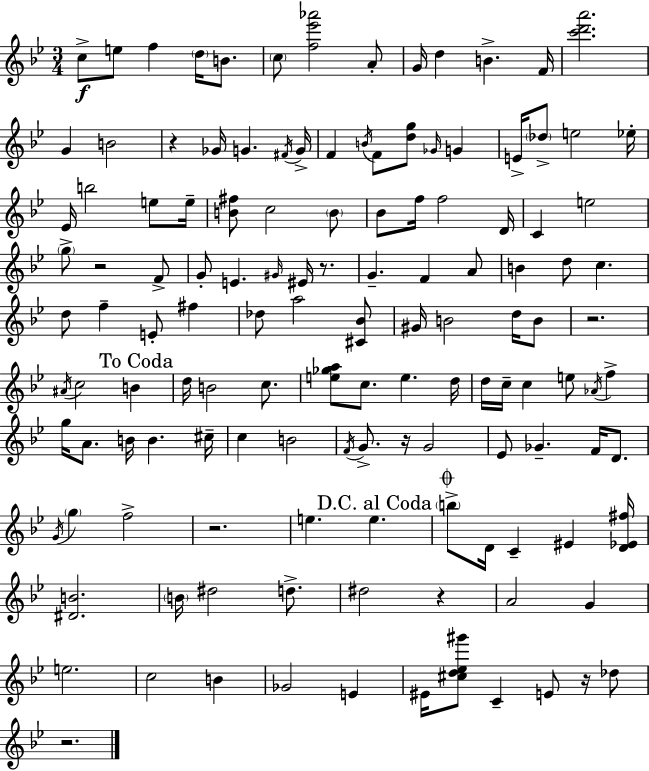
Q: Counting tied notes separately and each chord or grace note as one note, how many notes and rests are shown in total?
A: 131